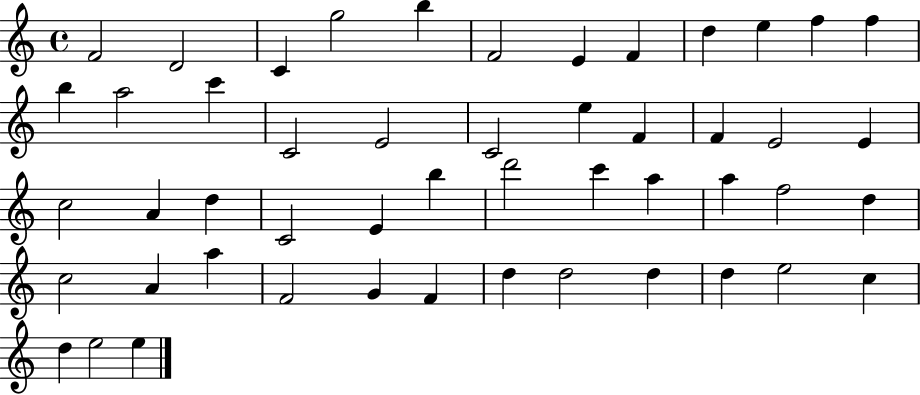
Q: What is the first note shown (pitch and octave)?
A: F4